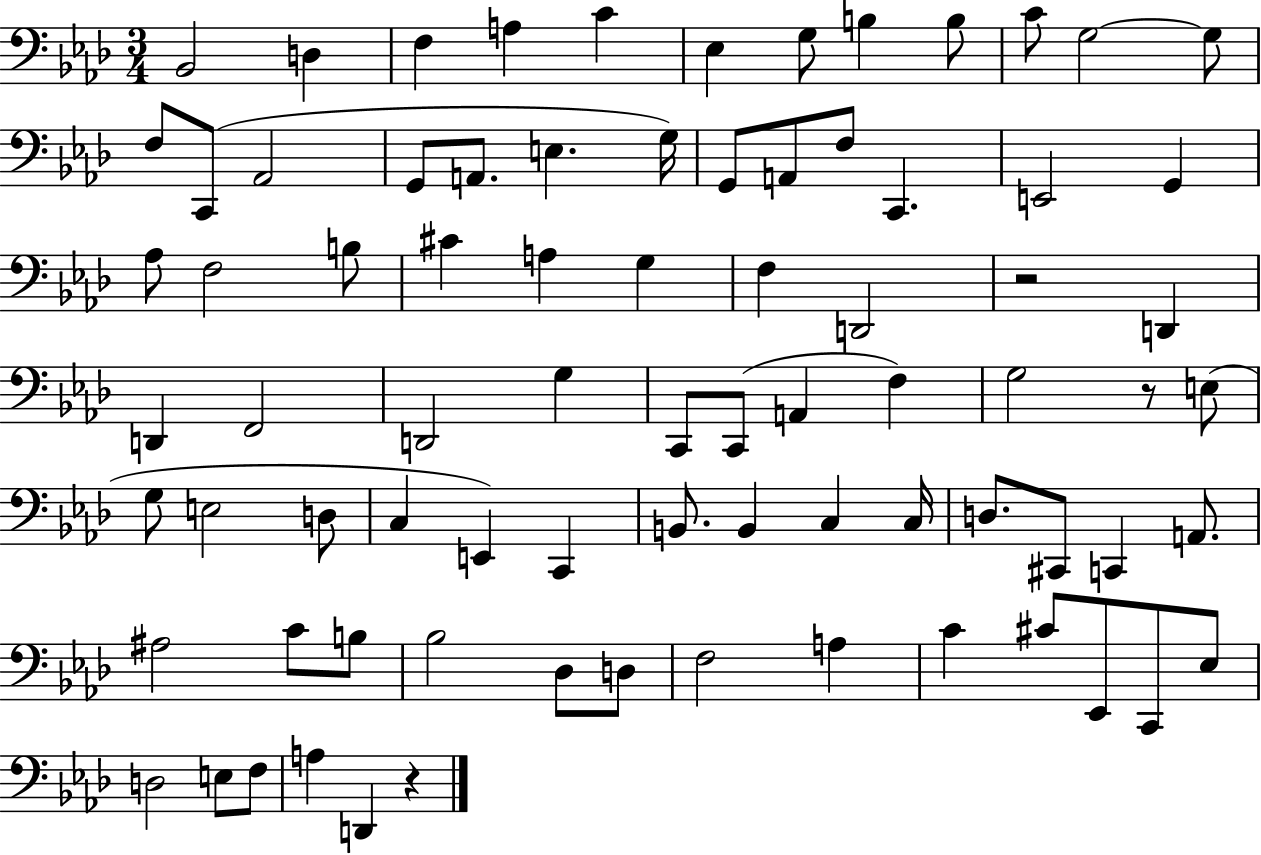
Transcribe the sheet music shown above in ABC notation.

X:1
T:
M:3/4
L:1/8
K:Ab clef=bass
B,,4 =D,2 | F,2 =A,2 C2 | E,2 G, =B,2 =B, | C G,4- G, |
F, (C,, A,,4 | G,, =A,,3/2 =E,3 G,/2) | G,, =A,, F, C,,3 | =E,,4 G,,2 |
A, F,4 =B, | ^C2 =A,2 G,2 | F,2 =D,,4 | z4 =D,,2 |
=D,,2 F,,4 | =D,,4 G,2 | C,, (C,, =A,,2 F,2) | G,4 z (=E, |
G, =E,4 =D, | C,2 =E,,2) C,,2 | =B,,3/2 =B,,2 C,2 C,/2 | =D,3/2 ^C,, =C,,2 =A,,3/2 |
^A,4 C =B, | B,4 D, =D, | F,4 =A,2 | C2 ^C E,, =C,, E, |
=D,4 =E, F, | =A,2 =D,,2 z2 |]